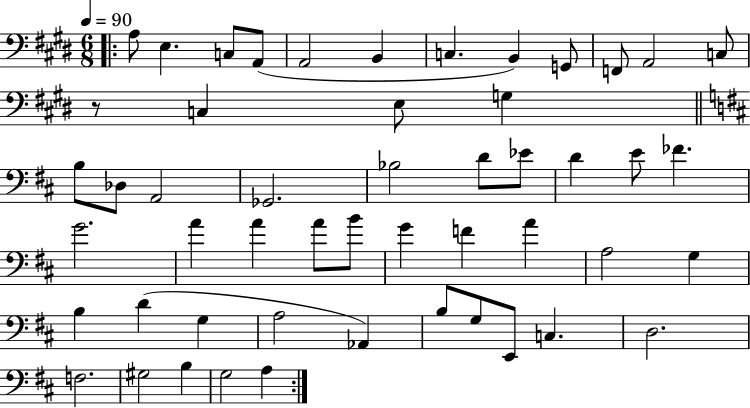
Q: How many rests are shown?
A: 1